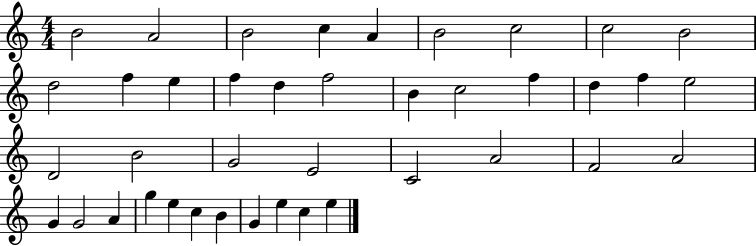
B4/h A4/h B4/h C5/q A4/q B4/h C5/h C5/h B4/h D5/h F5/q E5/q F5/q D5/q F5/h B4/q C5/h F5/q D5/q F5/q E5/h D4/h B4/h G4/h E4/h C4/h A4/h F4/h A4/h G4/q G4/h A4/q G5/q E5/q C5/q B4/q G4/q E5/q C5/q E5/q